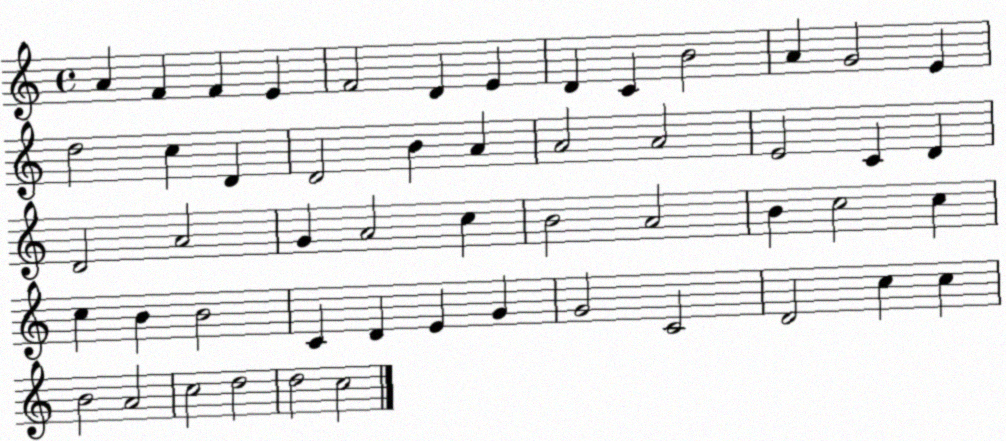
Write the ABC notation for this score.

X:1
T:
M:C
L:1/8
K:C
A2 F2 F2 E2 | F4 D2 E2 | D2 C2 B4 | A2 G4 E2 |
d4 c2 D2 | D4 B2 A2 | A4 A4 | E4 C2 D2 |
D4 A4 | G2 A4 c2 | B4 A4 | B2 c4 c2 |
c2 B2 B4 | C2 D2 E2 G2 | G4 C4 | D4 c2 c2 |
B4 A4 | c4 d4 | d4 c4 |]